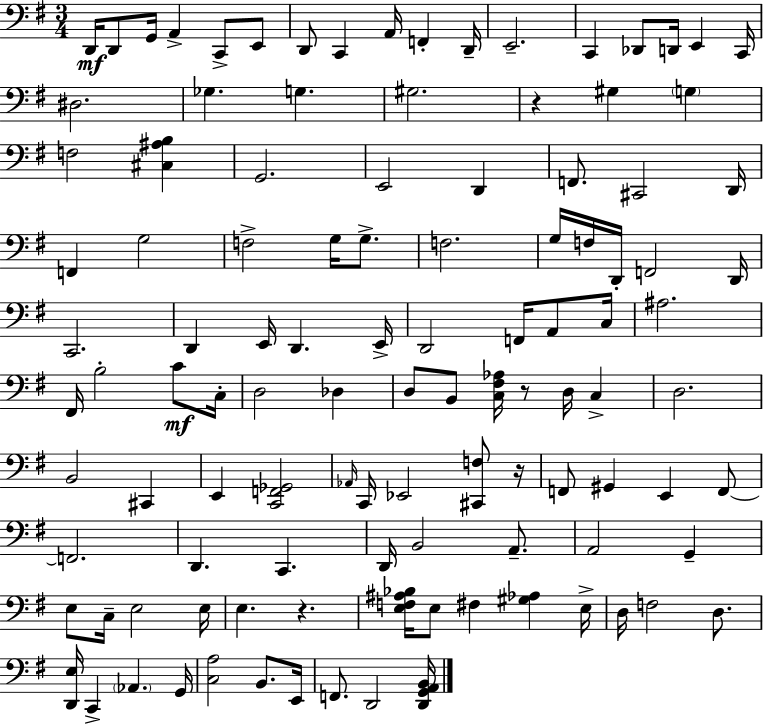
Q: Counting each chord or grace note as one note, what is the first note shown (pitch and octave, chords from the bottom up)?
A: D2